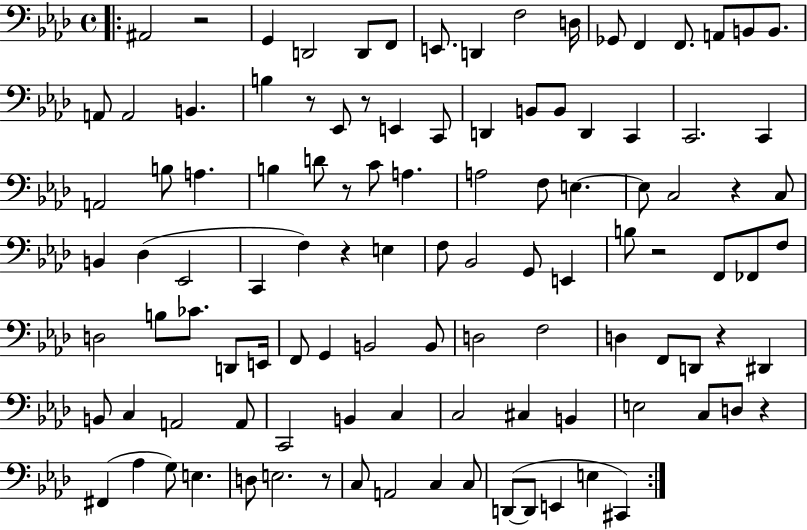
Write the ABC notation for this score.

X:1
T:
M:C
L:1/8
K:Ab clef=bass
|: ^A,,4 z4 | G,,2 =D,,4 =D,, F,, | =E,,3/2 =D,,2 F,4 =D,/2 | _G,, F,,2 F,,3/2 =A,, =B,, =B,,3/2 |
=A,, =A,,4 =B,,3 | =B,2 z E,, z =E,,2 C,, | =D,,2 =B,, =B,, =D,,2 C,,2 | C,,6 C,,2 |
=A,,4 =B, =A,3 | =B,2 =D z C =A,3 | =A,4 F, =E,3- | =E, C,4 z2 C, |
=B,,2 (D,2 E,,4 | C,,2 F,2) z2 =E,2 | F, B,,4 G,, =E,,2 | =B, z4 F,, _F,, =F, |
=D,4 =B, _C3/2 =D,, =E,,/2 | F,, G,,2 =B,,4 =B,, | =D,4 F,4 | =D,2 F,, =D,, z2 ^D,,2 |
=B,, C,2 =A,,4 =A,, | C,,4 =B,,2 C,2 | C,4 ^C,2 =B,,2 | =E,4 C, =D, z2 |
(^F,,2 A,2 G,) =E,3 | =D, =E,6 z | C, =A,,4 C,2 C, | (=D,,- =D,, =E,,2 =E,2 ^C,,2) :|